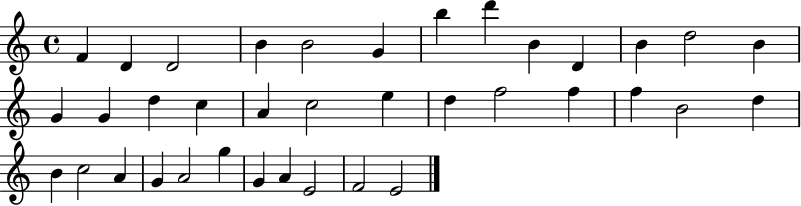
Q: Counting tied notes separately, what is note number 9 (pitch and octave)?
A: B4